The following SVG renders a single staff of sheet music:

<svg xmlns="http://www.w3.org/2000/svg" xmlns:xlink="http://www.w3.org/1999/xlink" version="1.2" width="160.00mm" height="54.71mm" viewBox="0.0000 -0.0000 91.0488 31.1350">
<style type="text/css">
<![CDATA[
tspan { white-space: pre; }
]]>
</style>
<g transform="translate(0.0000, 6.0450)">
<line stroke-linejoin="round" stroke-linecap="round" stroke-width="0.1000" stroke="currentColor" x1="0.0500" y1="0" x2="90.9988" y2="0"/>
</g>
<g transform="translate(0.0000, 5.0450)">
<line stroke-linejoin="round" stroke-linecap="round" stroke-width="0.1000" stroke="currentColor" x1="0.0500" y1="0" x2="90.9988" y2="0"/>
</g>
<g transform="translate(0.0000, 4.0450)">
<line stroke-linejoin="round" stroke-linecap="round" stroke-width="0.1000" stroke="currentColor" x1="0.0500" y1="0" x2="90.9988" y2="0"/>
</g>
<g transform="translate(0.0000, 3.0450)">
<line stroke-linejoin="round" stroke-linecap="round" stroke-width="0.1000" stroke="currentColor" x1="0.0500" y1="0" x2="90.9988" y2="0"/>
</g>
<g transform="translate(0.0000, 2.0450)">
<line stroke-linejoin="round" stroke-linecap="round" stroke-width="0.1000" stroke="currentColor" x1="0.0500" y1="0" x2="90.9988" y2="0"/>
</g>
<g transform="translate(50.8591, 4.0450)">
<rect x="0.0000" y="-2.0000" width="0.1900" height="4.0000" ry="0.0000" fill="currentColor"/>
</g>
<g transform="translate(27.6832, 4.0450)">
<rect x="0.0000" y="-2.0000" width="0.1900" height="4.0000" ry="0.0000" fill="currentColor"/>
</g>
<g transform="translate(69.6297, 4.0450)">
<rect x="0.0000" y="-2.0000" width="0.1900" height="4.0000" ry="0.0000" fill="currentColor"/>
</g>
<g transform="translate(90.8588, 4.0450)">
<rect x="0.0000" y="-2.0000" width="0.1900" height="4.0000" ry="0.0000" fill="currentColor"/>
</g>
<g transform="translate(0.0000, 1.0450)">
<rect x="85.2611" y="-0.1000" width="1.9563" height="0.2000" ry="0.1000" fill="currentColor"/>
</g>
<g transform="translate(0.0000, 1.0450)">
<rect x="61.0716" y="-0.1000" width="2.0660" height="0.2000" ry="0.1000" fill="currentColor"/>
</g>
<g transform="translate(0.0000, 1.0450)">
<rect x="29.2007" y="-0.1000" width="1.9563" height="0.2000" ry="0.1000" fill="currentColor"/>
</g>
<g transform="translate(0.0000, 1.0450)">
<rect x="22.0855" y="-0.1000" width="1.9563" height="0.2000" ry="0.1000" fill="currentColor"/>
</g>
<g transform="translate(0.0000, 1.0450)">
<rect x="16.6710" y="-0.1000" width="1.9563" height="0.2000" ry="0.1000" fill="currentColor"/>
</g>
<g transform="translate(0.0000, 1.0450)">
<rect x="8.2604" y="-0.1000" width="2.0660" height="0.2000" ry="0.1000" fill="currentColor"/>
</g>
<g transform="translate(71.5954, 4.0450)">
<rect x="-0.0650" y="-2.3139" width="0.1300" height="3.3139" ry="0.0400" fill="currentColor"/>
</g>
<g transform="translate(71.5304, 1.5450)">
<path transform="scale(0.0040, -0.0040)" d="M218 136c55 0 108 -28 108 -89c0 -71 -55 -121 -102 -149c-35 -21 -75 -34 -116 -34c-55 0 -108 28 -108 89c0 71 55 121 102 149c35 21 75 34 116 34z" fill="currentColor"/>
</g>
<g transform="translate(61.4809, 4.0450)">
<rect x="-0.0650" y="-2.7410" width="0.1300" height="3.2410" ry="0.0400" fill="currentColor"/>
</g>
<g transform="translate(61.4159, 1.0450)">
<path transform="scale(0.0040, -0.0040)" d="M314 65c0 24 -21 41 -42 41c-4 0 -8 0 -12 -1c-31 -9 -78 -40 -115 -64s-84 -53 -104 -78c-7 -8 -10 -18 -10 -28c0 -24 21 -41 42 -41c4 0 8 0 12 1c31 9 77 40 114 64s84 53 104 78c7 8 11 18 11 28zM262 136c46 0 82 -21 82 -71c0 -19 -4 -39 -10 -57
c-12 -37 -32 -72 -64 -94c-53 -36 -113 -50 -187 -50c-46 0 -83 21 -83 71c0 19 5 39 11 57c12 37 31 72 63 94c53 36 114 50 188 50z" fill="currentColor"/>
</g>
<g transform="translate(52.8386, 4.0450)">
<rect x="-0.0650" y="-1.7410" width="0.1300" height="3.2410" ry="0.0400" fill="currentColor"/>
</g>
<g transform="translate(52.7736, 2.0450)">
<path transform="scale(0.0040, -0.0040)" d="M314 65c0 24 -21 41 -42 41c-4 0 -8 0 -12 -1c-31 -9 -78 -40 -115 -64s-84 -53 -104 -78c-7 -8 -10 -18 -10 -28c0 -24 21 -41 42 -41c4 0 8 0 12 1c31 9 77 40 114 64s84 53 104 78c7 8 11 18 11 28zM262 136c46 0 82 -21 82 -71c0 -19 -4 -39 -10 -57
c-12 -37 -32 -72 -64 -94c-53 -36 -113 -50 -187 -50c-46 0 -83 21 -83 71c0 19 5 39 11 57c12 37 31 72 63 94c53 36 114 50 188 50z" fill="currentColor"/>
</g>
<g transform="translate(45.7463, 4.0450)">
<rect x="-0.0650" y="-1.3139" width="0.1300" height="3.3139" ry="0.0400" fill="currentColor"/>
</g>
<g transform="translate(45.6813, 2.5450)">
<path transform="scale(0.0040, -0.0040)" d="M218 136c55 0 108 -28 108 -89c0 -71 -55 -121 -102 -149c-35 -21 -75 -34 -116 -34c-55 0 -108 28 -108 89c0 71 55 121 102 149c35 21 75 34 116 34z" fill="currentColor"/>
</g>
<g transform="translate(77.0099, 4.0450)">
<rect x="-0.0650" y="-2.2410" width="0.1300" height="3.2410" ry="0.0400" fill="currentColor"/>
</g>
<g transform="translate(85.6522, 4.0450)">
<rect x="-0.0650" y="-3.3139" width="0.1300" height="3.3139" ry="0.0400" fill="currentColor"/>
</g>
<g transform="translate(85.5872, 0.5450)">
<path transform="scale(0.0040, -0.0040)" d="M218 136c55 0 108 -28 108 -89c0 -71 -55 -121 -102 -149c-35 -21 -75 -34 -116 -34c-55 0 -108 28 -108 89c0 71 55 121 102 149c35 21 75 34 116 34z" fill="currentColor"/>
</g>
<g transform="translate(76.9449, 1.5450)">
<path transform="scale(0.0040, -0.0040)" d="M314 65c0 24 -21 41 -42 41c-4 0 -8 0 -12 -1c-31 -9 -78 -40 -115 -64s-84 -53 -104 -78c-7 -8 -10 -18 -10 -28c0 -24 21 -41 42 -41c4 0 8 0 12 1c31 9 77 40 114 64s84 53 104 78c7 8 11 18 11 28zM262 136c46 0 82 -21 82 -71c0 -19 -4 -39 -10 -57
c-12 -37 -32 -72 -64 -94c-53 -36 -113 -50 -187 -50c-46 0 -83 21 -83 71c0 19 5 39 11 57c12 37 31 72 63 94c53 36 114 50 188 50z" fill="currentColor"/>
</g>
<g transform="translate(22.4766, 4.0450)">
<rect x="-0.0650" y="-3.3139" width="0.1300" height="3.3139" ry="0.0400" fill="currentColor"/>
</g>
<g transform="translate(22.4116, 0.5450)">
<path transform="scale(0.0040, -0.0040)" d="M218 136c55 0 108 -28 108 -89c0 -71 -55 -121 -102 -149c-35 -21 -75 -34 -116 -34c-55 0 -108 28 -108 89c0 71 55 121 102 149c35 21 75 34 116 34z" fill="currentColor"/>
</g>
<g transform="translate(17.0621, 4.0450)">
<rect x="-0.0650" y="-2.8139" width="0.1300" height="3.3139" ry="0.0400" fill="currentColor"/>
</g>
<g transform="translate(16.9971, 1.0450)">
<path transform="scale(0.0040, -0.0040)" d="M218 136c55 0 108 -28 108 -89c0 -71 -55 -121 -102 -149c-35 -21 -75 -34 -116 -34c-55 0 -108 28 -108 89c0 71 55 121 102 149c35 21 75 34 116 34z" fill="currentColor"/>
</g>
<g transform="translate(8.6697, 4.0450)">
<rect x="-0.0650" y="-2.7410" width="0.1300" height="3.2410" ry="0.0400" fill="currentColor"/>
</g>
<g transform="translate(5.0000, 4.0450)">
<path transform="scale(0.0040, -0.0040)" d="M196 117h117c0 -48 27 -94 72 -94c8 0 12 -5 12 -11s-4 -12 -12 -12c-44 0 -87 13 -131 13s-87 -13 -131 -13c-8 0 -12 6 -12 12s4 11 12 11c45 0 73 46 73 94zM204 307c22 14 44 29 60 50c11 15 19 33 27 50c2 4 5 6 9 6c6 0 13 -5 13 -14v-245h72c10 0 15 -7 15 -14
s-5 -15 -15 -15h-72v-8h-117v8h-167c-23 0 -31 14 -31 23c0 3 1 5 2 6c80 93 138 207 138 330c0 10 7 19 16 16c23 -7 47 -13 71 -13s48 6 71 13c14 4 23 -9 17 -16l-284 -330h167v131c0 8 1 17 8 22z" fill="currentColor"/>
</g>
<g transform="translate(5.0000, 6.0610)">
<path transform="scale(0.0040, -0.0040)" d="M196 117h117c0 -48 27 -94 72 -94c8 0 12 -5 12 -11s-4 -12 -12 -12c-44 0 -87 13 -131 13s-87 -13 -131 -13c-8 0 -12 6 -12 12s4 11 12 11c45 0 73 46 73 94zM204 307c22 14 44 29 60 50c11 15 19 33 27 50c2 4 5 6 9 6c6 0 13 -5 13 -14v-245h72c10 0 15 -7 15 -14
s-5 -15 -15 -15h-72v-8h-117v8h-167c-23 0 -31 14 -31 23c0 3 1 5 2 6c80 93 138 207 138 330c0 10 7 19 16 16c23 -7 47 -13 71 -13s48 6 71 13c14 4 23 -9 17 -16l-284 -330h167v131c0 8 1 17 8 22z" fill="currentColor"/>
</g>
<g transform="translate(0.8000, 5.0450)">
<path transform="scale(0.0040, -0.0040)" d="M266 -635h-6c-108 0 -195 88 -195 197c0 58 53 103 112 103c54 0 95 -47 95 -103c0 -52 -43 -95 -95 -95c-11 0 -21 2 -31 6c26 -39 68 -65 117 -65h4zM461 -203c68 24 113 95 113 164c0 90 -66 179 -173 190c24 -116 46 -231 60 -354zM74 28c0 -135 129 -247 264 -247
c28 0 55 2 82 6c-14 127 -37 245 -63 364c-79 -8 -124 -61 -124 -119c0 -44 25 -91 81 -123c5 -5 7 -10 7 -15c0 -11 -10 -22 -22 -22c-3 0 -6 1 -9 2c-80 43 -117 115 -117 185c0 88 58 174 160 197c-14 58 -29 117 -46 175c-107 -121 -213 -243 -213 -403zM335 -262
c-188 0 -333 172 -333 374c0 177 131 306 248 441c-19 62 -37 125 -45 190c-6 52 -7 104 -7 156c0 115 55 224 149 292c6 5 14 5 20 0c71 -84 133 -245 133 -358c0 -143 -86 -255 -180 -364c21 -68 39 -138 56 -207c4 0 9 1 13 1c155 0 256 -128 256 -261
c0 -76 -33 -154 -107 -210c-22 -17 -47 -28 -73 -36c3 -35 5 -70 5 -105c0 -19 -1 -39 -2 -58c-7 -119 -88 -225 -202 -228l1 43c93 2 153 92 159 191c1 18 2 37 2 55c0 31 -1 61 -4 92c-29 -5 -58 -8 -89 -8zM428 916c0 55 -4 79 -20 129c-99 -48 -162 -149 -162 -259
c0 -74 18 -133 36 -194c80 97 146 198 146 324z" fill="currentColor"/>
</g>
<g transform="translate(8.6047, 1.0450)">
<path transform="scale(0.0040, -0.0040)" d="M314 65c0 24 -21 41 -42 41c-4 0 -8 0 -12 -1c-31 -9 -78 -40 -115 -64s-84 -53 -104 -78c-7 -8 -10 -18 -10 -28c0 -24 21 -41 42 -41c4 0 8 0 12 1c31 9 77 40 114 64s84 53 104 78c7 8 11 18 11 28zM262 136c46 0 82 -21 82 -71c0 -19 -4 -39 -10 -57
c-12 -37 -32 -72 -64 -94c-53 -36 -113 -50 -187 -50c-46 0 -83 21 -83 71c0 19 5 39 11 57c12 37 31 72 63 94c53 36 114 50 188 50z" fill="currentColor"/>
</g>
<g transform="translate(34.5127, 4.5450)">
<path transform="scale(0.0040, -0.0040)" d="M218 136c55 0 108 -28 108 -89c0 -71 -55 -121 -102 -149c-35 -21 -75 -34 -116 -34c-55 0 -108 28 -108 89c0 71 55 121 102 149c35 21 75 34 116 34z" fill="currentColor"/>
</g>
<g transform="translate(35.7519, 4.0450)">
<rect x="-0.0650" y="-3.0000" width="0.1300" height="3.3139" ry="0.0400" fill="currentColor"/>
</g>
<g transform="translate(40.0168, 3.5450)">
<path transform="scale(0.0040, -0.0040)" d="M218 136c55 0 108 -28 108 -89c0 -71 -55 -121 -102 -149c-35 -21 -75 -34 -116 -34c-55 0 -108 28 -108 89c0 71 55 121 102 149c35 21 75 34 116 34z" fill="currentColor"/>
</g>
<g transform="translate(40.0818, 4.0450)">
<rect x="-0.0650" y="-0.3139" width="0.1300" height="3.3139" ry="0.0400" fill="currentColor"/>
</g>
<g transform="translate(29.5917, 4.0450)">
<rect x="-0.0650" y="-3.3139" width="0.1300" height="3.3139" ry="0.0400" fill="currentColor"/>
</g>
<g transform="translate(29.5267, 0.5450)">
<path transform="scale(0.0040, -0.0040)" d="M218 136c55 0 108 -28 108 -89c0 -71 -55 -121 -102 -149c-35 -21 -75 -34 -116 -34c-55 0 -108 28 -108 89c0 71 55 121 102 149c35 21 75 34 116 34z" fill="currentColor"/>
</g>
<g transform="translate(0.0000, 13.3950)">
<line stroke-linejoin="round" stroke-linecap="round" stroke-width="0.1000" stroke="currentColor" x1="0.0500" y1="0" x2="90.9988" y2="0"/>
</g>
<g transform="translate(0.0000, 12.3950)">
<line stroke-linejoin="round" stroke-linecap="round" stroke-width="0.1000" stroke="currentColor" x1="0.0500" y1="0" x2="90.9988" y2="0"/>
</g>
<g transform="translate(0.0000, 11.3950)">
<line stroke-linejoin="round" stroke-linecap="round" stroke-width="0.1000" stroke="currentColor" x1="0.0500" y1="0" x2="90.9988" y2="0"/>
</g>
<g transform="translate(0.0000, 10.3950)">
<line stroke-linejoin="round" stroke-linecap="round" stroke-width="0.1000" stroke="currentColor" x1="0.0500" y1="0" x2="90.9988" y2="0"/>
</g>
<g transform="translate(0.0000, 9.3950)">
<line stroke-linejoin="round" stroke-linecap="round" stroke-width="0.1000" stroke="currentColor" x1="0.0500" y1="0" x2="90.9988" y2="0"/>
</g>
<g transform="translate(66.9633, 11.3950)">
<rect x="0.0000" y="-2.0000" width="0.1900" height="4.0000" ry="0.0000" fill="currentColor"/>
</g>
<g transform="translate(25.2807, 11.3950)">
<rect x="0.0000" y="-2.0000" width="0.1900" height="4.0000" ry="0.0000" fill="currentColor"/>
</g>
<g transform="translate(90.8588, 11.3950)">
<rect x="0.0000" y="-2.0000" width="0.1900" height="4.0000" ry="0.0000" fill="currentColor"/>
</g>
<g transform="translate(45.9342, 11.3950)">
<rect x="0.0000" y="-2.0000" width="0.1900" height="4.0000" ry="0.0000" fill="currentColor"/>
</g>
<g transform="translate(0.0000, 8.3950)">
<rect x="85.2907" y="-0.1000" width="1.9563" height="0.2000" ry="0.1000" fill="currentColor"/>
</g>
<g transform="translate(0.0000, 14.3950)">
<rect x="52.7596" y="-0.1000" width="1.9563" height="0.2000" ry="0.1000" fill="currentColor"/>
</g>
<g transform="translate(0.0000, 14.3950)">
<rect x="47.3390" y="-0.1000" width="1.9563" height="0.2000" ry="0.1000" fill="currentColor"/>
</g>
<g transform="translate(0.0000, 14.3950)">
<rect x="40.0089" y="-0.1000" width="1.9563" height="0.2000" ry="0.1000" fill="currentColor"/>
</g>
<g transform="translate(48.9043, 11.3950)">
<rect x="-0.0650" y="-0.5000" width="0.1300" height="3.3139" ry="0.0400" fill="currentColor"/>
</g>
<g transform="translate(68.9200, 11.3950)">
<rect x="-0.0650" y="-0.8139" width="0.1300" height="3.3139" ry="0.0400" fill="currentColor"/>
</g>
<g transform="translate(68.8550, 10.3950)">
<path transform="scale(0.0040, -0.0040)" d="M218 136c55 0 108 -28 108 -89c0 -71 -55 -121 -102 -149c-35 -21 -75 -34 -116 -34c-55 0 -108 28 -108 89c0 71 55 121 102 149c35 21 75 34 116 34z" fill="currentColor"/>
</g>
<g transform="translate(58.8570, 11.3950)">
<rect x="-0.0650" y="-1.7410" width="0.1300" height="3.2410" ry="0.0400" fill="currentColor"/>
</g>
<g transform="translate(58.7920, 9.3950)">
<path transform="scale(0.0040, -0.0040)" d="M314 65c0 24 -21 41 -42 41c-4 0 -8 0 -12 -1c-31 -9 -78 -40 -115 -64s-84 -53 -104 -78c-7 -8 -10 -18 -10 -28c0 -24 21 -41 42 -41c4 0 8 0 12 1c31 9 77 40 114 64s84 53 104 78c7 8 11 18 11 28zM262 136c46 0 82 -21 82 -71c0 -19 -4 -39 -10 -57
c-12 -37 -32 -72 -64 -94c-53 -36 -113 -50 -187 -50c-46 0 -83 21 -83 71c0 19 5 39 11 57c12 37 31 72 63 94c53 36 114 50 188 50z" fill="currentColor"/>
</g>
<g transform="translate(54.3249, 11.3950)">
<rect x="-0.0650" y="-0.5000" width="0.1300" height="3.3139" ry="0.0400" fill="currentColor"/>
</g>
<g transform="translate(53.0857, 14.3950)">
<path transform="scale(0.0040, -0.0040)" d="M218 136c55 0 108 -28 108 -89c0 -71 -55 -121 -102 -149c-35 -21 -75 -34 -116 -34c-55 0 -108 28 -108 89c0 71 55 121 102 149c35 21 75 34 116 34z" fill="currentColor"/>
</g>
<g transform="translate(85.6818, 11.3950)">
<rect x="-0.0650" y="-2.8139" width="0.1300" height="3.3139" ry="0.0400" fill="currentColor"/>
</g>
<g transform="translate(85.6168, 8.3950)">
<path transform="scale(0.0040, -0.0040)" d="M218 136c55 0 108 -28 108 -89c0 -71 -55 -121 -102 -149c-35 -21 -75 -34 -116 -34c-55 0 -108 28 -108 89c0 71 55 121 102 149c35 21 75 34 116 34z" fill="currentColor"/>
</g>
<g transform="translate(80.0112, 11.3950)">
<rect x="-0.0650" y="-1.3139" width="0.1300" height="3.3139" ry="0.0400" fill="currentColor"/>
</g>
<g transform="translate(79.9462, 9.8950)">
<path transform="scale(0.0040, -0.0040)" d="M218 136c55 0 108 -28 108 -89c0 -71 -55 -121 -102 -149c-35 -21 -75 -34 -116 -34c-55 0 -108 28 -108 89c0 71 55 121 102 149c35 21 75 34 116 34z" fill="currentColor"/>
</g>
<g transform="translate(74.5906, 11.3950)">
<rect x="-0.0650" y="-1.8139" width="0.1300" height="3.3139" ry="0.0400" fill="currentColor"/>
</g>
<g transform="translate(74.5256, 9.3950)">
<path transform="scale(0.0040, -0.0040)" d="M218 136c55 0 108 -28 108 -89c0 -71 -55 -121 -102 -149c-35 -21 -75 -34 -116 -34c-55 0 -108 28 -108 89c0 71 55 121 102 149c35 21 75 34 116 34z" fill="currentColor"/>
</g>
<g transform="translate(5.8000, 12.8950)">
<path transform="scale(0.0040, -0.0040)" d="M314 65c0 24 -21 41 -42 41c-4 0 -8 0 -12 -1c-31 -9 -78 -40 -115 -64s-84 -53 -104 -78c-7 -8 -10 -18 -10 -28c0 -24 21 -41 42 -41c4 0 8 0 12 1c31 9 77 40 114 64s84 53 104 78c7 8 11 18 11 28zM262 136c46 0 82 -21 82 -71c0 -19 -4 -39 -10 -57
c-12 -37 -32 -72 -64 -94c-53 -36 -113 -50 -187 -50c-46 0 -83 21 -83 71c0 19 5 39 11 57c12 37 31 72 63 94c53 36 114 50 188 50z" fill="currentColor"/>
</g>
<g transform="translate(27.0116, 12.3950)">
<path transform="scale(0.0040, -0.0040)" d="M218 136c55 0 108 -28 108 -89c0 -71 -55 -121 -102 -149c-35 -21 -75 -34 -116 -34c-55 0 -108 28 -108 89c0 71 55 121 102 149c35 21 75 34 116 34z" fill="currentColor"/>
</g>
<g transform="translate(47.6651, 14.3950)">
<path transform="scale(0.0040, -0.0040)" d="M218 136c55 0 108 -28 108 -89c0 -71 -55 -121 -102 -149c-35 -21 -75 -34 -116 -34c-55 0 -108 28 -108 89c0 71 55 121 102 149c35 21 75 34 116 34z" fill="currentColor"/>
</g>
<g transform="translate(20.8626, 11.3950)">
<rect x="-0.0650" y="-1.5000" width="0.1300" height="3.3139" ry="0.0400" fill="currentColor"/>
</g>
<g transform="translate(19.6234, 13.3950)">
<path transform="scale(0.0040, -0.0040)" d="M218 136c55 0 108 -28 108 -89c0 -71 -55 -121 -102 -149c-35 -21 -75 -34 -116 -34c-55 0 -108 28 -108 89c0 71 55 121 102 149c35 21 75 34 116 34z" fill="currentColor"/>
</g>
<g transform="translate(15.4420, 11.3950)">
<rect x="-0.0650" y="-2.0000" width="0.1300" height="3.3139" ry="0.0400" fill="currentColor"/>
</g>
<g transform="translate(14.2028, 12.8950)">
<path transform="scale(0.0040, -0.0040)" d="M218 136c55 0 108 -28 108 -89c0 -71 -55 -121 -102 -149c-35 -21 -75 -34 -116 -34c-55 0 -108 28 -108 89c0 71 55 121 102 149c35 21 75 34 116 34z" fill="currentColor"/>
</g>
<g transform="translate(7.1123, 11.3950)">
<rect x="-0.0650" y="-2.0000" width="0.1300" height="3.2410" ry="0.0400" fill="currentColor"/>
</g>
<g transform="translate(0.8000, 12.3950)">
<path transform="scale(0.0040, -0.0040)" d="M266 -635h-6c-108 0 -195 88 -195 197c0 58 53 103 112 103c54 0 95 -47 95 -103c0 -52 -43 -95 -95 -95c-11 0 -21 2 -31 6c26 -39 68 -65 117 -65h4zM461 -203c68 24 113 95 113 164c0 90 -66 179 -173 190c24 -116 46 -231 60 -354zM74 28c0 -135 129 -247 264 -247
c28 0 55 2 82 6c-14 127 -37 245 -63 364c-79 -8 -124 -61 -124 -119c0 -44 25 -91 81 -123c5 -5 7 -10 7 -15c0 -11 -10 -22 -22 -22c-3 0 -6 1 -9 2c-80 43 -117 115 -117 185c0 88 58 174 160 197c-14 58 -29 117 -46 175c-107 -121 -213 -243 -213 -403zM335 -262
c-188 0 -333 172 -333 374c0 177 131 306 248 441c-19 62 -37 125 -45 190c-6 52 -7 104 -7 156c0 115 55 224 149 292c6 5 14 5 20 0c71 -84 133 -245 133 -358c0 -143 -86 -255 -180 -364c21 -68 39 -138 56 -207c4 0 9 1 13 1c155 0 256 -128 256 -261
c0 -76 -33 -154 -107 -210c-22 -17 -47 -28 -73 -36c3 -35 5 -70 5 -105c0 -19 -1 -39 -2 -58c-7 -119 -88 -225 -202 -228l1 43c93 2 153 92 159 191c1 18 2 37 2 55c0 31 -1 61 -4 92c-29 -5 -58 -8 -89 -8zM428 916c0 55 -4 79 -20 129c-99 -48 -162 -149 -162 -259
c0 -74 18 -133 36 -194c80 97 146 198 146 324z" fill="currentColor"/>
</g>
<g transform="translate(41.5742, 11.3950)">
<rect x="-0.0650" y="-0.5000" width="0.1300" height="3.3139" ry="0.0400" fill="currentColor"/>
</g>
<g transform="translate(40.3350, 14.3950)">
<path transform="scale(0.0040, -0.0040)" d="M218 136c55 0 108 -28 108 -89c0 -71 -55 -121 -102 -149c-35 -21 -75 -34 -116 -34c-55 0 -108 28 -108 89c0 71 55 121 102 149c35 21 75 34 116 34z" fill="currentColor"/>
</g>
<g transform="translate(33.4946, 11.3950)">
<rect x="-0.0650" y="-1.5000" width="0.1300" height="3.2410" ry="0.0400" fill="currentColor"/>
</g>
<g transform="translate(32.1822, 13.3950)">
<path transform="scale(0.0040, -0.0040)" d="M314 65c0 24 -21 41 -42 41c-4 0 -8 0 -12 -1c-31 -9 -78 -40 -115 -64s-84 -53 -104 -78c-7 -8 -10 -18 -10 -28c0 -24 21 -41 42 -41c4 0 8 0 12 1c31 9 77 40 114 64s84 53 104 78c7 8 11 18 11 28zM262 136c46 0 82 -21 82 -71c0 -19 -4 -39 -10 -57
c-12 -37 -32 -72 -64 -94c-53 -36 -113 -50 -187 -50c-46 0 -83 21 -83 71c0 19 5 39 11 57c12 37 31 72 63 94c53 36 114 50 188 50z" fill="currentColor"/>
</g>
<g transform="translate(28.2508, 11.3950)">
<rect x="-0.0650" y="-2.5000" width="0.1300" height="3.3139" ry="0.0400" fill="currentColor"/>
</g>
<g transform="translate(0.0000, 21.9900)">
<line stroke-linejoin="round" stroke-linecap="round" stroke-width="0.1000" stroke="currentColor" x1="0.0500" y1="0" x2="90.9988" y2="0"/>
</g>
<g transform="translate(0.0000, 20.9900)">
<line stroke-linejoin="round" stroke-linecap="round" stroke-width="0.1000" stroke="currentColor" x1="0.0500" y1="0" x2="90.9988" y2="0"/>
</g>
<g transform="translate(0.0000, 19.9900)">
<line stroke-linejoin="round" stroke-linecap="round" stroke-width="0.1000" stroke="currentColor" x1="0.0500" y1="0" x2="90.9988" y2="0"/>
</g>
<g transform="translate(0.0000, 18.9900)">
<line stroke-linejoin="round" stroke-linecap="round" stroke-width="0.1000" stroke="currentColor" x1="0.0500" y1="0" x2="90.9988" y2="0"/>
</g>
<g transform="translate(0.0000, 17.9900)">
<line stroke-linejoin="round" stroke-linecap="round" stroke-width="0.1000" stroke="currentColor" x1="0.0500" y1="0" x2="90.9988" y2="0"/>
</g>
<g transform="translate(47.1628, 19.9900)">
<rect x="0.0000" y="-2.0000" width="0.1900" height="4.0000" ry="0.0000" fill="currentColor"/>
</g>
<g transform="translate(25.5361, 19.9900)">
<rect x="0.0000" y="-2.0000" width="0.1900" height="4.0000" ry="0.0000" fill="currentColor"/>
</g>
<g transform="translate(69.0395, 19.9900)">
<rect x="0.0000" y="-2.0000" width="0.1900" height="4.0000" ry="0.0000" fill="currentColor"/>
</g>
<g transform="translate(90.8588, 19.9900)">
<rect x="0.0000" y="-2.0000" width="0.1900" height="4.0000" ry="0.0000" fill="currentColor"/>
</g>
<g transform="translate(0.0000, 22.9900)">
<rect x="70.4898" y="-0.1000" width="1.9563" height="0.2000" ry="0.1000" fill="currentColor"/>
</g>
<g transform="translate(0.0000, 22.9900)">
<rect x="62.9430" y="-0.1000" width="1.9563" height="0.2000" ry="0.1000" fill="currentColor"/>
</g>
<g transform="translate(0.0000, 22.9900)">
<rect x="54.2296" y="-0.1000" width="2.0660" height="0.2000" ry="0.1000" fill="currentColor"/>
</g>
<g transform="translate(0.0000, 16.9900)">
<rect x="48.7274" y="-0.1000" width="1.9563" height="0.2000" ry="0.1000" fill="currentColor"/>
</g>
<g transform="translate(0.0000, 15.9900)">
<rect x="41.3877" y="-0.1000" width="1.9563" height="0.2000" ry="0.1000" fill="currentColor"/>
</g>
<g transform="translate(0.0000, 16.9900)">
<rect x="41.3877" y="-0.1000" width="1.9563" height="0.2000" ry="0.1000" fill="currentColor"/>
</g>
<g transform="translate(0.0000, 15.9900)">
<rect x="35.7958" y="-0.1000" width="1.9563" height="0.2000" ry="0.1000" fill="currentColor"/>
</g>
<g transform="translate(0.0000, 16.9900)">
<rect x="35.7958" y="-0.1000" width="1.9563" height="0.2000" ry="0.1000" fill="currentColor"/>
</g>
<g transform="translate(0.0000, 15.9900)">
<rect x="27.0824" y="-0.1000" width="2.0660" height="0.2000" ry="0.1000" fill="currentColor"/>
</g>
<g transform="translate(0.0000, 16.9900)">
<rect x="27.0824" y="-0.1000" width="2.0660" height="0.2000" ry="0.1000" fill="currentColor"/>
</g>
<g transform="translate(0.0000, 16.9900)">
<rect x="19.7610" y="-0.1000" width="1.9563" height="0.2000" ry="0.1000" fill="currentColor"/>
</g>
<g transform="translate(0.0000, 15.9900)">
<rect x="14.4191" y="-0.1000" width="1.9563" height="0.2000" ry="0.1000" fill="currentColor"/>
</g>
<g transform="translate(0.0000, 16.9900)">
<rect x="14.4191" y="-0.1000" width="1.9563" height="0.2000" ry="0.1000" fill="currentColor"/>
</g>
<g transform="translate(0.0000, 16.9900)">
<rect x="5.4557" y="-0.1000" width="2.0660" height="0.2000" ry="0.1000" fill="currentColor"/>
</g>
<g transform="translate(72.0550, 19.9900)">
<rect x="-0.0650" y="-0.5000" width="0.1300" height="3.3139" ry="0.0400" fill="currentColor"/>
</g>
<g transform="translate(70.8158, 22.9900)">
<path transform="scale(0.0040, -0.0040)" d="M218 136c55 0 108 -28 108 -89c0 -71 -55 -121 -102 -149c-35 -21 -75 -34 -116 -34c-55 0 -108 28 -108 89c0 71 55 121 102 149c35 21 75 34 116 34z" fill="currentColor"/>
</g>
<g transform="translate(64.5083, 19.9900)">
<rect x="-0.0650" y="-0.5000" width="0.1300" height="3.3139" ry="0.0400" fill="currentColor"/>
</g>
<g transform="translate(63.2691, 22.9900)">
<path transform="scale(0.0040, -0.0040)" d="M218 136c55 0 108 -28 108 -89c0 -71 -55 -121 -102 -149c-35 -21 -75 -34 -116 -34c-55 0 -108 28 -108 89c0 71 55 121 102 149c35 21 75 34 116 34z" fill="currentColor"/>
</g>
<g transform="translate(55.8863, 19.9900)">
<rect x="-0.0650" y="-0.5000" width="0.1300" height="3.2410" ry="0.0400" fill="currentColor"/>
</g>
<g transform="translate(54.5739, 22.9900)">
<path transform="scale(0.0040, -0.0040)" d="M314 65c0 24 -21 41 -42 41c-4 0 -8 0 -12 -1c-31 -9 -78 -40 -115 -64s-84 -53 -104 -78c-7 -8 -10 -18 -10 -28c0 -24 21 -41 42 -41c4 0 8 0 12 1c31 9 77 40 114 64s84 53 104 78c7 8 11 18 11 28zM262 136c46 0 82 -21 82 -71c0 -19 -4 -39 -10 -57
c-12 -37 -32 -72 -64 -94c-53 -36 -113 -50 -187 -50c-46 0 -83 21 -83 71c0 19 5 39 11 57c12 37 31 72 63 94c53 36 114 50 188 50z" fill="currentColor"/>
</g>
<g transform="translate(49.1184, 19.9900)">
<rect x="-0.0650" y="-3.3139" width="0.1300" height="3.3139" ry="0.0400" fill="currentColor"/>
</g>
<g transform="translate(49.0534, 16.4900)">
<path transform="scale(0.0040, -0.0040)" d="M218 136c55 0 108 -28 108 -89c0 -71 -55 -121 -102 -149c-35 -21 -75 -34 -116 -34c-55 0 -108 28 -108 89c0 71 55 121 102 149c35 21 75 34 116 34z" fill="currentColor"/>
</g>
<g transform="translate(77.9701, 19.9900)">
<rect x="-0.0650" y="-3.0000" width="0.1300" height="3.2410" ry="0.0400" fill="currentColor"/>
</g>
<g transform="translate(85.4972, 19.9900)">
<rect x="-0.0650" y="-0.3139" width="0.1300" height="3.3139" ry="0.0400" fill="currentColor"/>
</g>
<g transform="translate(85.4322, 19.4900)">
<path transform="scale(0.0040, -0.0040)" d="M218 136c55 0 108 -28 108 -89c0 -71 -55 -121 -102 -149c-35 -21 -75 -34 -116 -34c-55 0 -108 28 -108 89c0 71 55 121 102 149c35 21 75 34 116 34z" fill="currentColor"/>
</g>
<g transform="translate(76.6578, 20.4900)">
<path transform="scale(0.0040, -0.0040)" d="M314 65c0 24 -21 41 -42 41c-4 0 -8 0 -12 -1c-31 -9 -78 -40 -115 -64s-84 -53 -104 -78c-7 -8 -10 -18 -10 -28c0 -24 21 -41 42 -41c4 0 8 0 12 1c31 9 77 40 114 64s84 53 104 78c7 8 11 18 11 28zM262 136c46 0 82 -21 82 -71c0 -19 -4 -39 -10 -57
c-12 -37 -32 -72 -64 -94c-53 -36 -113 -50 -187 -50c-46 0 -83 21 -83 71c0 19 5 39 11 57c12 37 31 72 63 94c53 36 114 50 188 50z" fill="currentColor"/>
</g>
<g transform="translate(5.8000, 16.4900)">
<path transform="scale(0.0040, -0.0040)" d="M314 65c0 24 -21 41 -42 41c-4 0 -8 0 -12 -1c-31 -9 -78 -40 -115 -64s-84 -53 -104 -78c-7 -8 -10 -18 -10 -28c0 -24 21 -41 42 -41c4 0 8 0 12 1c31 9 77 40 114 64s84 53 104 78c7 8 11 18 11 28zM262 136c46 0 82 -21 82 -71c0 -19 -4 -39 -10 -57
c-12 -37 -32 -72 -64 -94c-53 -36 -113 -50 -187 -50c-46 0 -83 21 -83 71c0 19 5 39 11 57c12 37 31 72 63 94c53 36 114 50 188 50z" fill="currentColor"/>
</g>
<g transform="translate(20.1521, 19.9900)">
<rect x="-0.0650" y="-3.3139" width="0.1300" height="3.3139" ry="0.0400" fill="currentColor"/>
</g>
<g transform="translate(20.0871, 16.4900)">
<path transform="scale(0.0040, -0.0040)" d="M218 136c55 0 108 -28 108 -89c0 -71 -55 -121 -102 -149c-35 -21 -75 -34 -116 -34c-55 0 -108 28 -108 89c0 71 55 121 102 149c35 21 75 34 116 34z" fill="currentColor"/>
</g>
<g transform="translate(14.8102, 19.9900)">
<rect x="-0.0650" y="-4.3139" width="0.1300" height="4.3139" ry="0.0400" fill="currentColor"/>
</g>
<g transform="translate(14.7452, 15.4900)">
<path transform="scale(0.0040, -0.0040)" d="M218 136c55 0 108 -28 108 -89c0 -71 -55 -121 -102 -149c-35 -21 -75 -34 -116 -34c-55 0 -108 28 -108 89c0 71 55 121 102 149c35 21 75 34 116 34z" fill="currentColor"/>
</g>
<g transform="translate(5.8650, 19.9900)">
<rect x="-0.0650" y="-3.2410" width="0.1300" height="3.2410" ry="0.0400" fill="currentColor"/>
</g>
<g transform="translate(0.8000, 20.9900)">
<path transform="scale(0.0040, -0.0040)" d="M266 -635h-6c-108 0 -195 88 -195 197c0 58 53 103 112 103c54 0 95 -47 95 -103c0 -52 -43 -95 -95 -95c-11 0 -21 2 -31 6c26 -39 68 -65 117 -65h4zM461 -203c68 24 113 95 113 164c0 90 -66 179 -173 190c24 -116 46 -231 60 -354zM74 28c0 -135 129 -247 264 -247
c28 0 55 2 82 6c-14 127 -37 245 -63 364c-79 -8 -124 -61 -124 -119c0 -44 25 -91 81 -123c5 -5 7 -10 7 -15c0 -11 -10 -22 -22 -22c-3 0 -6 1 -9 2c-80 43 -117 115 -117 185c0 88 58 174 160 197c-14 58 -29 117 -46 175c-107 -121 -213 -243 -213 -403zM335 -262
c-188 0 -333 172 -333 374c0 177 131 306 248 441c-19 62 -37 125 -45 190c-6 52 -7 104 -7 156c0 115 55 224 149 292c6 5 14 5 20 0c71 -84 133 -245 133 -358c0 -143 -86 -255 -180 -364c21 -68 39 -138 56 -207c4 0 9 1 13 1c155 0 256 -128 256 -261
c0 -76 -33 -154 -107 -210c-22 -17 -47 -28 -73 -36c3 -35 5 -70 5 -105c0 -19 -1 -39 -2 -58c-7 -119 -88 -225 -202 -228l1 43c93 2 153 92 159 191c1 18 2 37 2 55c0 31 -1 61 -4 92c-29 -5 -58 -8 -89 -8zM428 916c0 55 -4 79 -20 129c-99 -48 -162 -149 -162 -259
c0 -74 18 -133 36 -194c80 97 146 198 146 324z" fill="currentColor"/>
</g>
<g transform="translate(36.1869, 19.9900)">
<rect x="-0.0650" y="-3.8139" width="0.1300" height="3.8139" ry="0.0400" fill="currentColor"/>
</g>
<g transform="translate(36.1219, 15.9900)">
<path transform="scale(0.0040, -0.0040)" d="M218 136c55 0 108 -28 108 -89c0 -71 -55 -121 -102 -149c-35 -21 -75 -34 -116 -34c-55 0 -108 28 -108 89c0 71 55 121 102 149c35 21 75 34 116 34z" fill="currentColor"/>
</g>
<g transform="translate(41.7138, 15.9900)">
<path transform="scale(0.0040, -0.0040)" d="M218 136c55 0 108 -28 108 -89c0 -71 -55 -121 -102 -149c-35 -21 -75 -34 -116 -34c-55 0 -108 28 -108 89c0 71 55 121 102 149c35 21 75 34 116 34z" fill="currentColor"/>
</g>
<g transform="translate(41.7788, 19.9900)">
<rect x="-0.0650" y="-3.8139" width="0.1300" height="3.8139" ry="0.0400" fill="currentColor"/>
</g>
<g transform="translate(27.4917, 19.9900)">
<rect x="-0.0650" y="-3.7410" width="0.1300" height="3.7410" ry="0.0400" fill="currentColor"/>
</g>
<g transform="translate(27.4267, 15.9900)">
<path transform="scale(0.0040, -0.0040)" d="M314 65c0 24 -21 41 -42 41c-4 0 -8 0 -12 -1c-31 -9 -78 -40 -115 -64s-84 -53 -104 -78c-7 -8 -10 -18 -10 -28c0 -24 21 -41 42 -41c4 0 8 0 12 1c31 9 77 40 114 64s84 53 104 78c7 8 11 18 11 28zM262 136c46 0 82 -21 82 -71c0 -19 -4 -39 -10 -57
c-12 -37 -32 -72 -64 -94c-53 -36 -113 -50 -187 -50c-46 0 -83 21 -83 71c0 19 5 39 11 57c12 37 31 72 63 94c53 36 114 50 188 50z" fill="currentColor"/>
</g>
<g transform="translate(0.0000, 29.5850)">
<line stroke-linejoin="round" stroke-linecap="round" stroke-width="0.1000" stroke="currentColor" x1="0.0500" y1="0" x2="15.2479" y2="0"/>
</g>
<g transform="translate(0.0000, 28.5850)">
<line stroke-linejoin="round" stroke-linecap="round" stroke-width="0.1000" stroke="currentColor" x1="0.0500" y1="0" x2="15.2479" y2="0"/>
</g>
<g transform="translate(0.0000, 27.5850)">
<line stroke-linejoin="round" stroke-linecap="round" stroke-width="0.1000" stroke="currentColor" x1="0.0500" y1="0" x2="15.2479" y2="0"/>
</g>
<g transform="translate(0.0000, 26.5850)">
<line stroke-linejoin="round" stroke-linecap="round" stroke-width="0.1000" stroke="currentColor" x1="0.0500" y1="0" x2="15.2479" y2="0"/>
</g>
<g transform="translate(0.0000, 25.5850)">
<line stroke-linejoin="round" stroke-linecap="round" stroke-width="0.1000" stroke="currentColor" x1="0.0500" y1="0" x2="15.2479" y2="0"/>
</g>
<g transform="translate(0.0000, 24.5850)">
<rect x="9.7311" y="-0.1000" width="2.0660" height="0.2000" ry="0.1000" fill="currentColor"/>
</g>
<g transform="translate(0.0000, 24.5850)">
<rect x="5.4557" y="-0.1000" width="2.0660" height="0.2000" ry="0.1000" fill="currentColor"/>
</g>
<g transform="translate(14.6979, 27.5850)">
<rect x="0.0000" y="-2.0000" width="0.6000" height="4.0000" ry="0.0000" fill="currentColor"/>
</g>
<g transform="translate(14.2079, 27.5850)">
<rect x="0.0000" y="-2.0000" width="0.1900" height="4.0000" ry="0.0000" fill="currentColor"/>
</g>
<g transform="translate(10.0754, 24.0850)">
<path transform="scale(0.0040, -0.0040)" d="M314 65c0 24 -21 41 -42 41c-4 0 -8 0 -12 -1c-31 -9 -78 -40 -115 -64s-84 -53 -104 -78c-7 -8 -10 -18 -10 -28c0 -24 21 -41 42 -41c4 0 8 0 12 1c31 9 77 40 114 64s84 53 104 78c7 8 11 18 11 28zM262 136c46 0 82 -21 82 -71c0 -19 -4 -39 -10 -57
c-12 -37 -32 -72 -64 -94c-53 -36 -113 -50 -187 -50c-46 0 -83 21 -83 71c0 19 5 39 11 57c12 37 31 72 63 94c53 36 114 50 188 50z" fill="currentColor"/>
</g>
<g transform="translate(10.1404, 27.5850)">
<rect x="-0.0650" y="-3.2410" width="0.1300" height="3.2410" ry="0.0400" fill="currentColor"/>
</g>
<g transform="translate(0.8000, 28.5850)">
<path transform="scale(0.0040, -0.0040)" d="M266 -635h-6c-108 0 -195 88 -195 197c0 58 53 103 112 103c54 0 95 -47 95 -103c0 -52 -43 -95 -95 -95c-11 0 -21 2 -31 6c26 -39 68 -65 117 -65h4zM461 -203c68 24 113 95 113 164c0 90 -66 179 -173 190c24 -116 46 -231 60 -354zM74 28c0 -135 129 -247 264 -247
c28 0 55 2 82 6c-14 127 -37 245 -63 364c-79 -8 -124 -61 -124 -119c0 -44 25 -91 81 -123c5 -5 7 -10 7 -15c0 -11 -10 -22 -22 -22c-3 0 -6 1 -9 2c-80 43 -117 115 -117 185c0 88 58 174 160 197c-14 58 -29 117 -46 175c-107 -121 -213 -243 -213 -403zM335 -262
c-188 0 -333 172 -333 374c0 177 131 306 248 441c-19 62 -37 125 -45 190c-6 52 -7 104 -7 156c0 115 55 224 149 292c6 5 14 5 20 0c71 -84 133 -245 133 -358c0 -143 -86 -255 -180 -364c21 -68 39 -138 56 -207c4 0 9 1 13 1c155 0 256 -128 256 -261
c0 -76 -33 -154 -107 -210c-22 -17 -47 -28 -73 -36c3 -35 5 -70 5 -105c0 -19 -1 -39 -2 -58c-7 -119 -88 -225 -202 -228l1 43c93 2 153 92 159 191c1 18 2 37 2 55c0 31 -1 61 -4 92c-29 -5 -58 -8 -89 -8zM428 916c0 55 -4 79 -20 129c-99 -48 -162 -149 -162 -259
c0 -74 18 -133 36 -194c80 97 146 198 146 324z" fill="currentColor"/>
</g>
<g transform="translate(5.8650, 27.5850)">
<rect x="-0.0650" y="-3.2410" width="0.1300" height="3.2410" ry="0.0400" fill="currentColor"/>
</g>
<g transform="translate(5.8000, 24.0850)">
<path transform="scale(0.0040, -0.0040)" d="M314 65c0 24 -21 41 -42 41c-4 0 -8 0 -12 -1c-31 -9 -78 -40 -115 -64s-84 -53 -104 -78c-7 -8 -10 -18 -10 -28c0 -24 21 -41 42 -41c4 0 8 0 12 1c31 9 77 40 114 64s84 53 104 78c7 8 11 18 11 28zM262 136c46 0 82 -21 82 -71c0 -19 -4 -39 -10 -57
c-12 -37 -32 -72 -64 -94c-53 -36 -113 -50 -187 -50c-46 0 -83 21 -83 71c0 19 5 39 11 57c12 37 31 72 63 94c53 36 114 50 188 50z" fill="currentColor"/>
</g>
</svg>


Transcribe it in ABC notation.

X:1
T:
M:4/4
L:1/8
K:C
a4 a2 b2 | b2 A2 c2 e2 | f4 a4 | g2 g4 b2 |
F4 F2 E2 | G2 E4 C2 | C2 C2 f4 | d2 f2 e2 a2 |
b4 d'2 b2 | c'4 c'2 c'2 | b2 C4 C2 | C2 A4 c2 |
b4 b4 |]